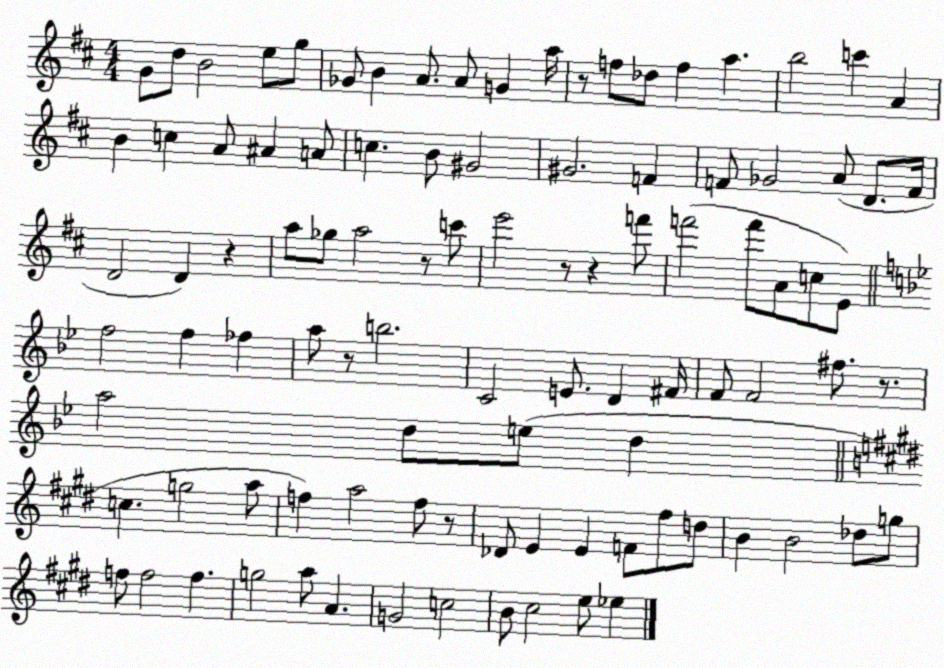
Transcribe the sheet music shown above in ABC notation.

X:1
T:
M:4/4
L:1/8
K:D
G d B4 e g | _G B2 A3/2 A =G2 a/2 | z =f _d =f2 a3 | b4 =c'2 A2 |
B2 =c2 A ^A2 =A | =c3 B ^G4 | ^G6 =F2 | =F _G4 (A D3/2 =F/2 |
D4 D2) z2 | a _g a4 z =c' | e'4 z z2 =f' | (=f'4 =f' A =c E) ||
K:Bb
f4 f2 _f2 | a z =b6 | C4 =E3/2 D2 ^F/2 | F F4 ^f3/2 z3/2 |
a4 d (=e d2 ||
K:E
=c3 =g4 a | =f2) a4 =f z | _D E2 E2 =F ^f =d | B2 B4 _d =g |
=f =f4 =f3 | =g4 a A3 | =G4 =c4 | B c4 e _e2 |]